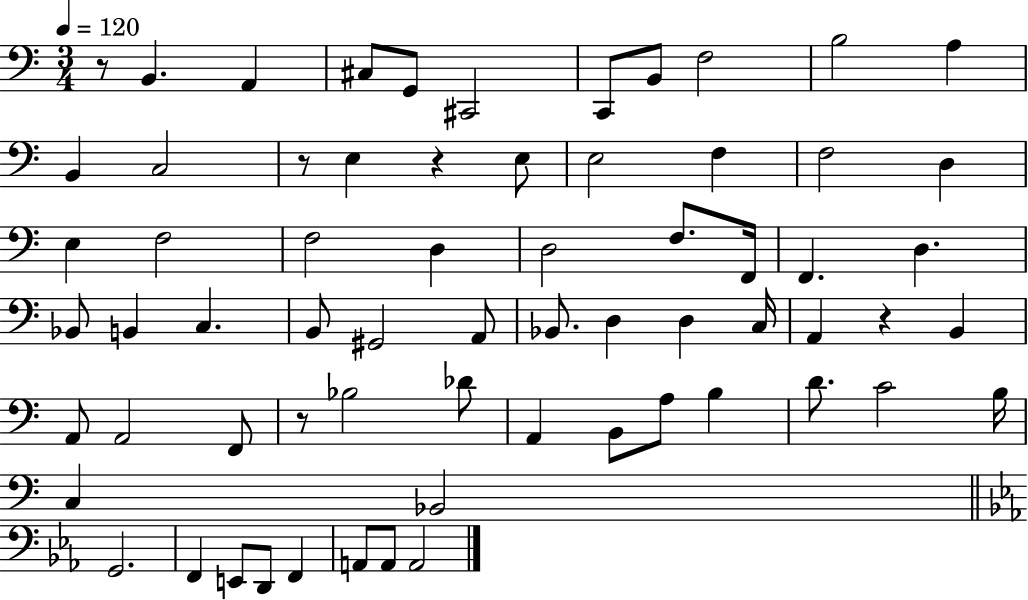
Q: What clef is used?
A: bass